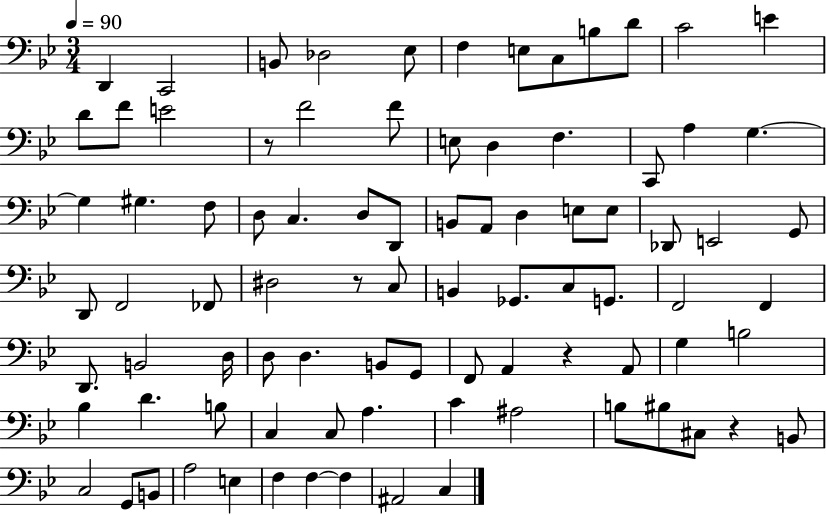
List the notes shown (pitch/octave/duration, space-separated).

D2/q C2/h B2/e Db3/h Eb3/e F3/q E3/e C3/e B3/e D4/e C4/h E4/q D4/e F4/e E4/h R/e F4/h F4/e E3/e D3/q F3/q. C2/e A3/q G3/q. G3/q G#3/q. F3/e D3/e C3/q. D3/e D2/e B2/e A2/e D3/q E3/e E3/e Db2/e E2/h G2/e D2/e F2/h Fb2/e D#3/h R/e C3/e B2/q Gb2/e. C3/e G2/e. F2/h F2/q D2/e. B2/h D3/s D3/e D3/q. B2/e G2/e F2/e A2/q R/q A2/e G3/q B3/h Bb3/q D4/q. B3/e C3/q C3/e A3/q. C4/q A#3/h B3/e B#3/e C#3/e R/q B2/e C3/h G2/e B2/e A3/h E3/q F3/q F3/q F3/q A#2/h C3/q